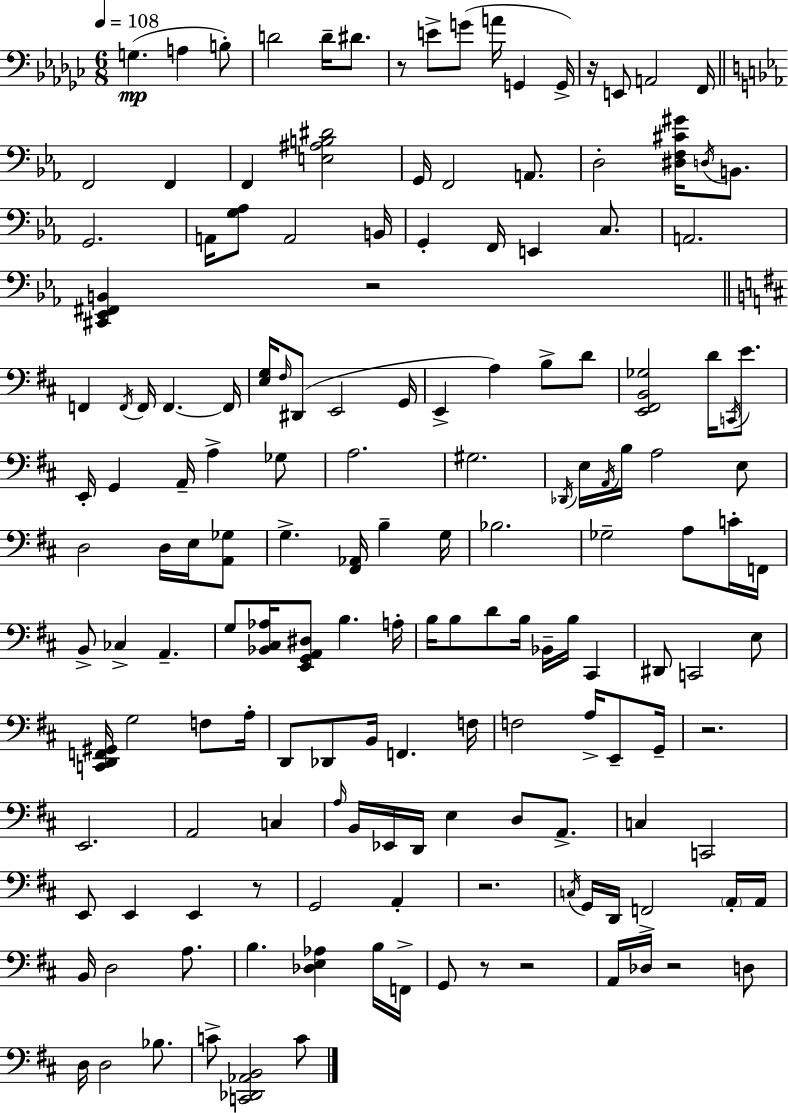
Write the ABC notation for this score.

X:1
T:
M:6/8
L:1/8
Q:1/4=108
K:Ebm clef=bass
(!mp!=G,3 =A,2 .=B,) | =D4 !tenuto!=D/2 ^D3/2 | z !accent!=E (=G =A/2 =G,,2 !accent!=G,,/2) | z/2 =E,, =A,,4 F,,/2 ||
K:Eb clef=bass
F,,4 F,,2 | F,,2 [=E,^A,=B,^D]4 | G,,/2 F,,4 =A,,3/2 | .D,4 [^D,F,^C^G]/2 {/=D,/2} =B,,3/2 |
G,,6 | =A,,/2 [G,_A,] =A,,4 =B,,/2 | .G,,2 F,,/2 =E,,2 C,3/2 | =A,,6 |
[^C,,E,,^F,,=B,,]2 z4 ||
K:Bm clef=bass
=F,,2 {/=F,,/2} =F,,/2 =F,,3- =F,,/2 | [E,G,]/2 {F,/2} (^D,, E,,4 G,,/2 | !accent!E,,2 A,2) !accent!B, D | [E,,F,,B,,_G,]4 D/2 {/=C,,/2} E3/2 |
.E,,/2 G,,2 !tenuto!A,,/2 !accent!A,2 _G, | A,6 | ^G,6 | {/_D,,/2} E,/2 {/A,,/2} B,/2 A,4 E, |
D,4 D,/2 E,/2 [A,,_G,] | !accent!G,3 [F,,_A,,]/2 !tenuto!B,2 G,/2 | _B,6 | !tenuto!_G,4 A, .=C/2 =F,,/2 |
!accent!B,, !accent!_C,2 !tenuto!A,,3 | G, [_B,,C,_A,]/2 [E,,G,,=A,,^D,] =B,3 .=A,/2 | B,/2 B, D B,/2 !tenuto!_B,,/2 =B,/2 C,,2 | ^D,, =C,,4 E, |
[=C,,D,,=F,,^G,,]/2 =G,4 =F, .A,/2 | D,, _D,, B,,/2 =F,,3 =F,/2 | =F,4 !accent!A,/2 !tenuto!E,, !tenuto!G,,/2 | z6 |
E,,6 | A,,4 =C,2 | {A,/2} B,,/2 _E,,/2 D,,/2 =E,2 D, !accent!A,,3/2 | =C,2 =C,,4 |
E,, E,,2 E,,2 z | G,,4 .A,,2 | z6 | {/=C,/2} G,,/2 D,,/2 !accent!=F,,4 .A,,/2 A,,/2 |
B,,/2 D,4 A,3/2 | B,3 [_D,E,_A,]2 B,/2 !accent!=F,,/2 | G,, z z4 | A,,/2 _D,/2 z4 =D, |
D,/2 D,4 _B,3/2 | !accent!=C [=C,,_D,,_A,,B,,]4 =C |]